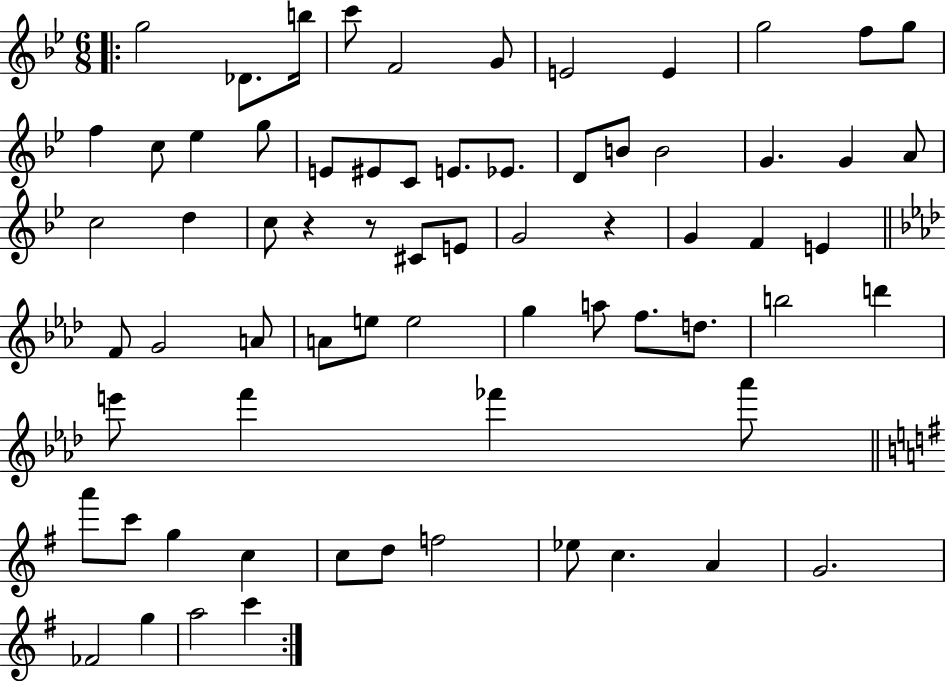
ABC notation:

X:1
T:
M:6/8
L:1/8
K:Bb
|: g4 _D3/2 =b/2 | c' F4 G | =E4 =E2 | g4 f g |
f2 c e2 g | =E ^E C =E3/2 _E3/2 | D =B =B4 | G3 G2 A |
c4 d2 | c z2 z ^C =E | G4 z2 | G2 F2 =E2 ||
K:Ab
F G4 =A | =A =e =e4 | g2 =a f3/2 =d3/2 | =b4 =d'2 |
=e' f'2 _f'2 a' ||
K:G
a' c' g2 c2 | c d =f4 | _e c3 A2 | G6 |
_F4 g2 | a4 c'2 :|